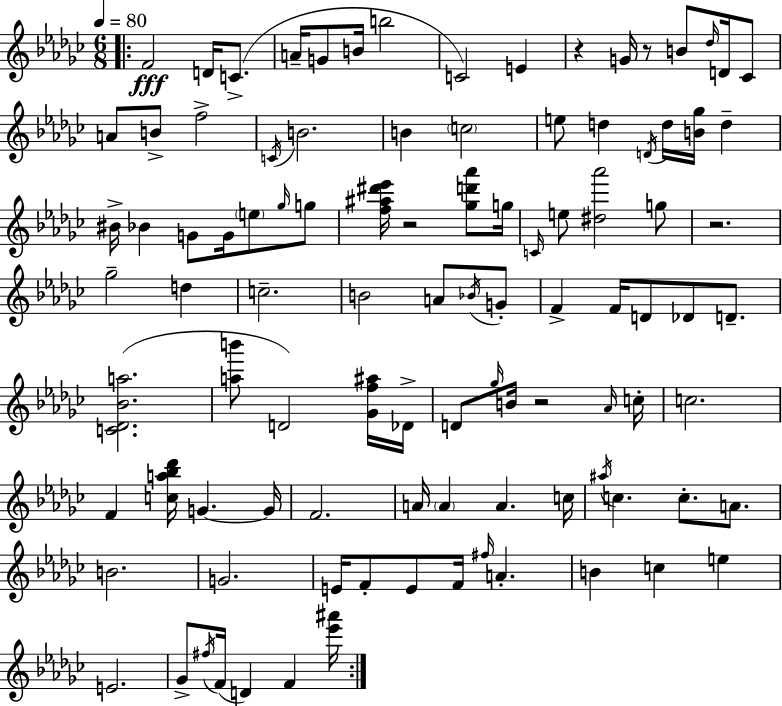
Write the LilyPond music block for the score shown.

{
  \clef treble
  \numericTimeSignature
  \time 6/8
  \key ees \minor
  \tempo 4 = 80
  \repeat volta 2 { \bar ".|:" f'2\fff d'16 c'8.->( | a'16-- g'8 b'16 b''2 | c'2) e'4 | r4 g'16 r8 b'8 \grace { des''16 } d'16 ces'8 | \break a'8 b'8-> f''2-> | \acciaccatura { c'16 } b'2. | b'4 \parenthesize c''2 | e''8 d''4 \acciaccatura { d'16 } d''16 <b' ges''>16 d''4-- | \break bis'16-> bes'4 g'8 g'16 \parenthesize e''8 \grace { ges''16 } g''8 | <f'' ais'' dis''' ees'''>16 r2 <ges'' d''' aes'''>8 g''16 | \grace { c'16 } e''8 <dis'' aes'''>2 g''8 | r2. | \break ges''2-- d''4 | c''2.-- | b'2 a'8 \acciaccatura { bes'16 } g'8-. | f'4-> f'16 d'8 des'8 d'8.-- | \break <c' des' bes' a''>2.( | <a'' b'''>8 d'2) <ges' f'' ais''>16 des'16-> | d'8 \grace { ges''16 } b'16 r2 \grace { aes'16 } c''16-. | c''2. | \break f'4 <c'' a'' bes'' des'''>16 g'4.~ g'16 | f'2. | a'16 \parenthesize a'4 a'4. c''16 | \acciaccatura { ais''16 } c''4. c''8.-. a'8. | \break b'2. | g'2. | e'16 f'8-. e'8 f'16 \grace { fis''16 } a'4.-. | b'4 c''4 e''4 | \break e'2. | ges'8-> \acciaccatura { fis''16 }( f'16 d'4) f'4 <ees''' ais'''>16 | }
}